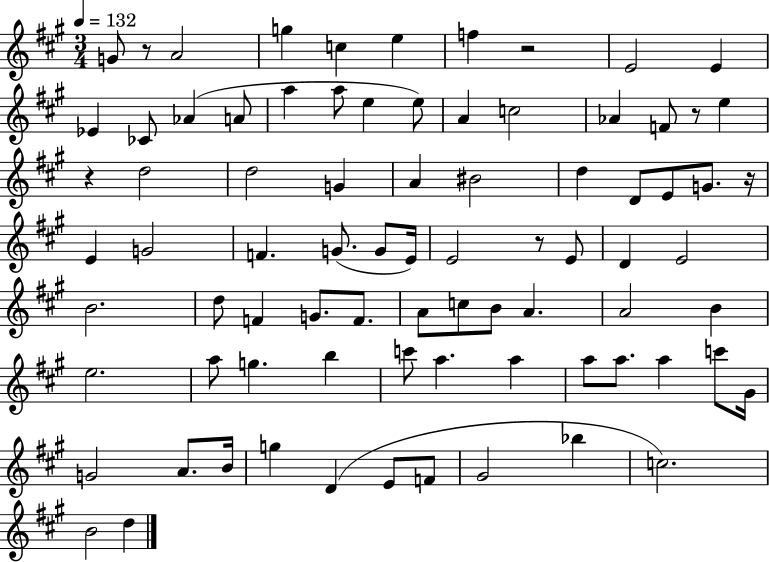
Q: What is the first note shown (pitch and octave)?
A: G4